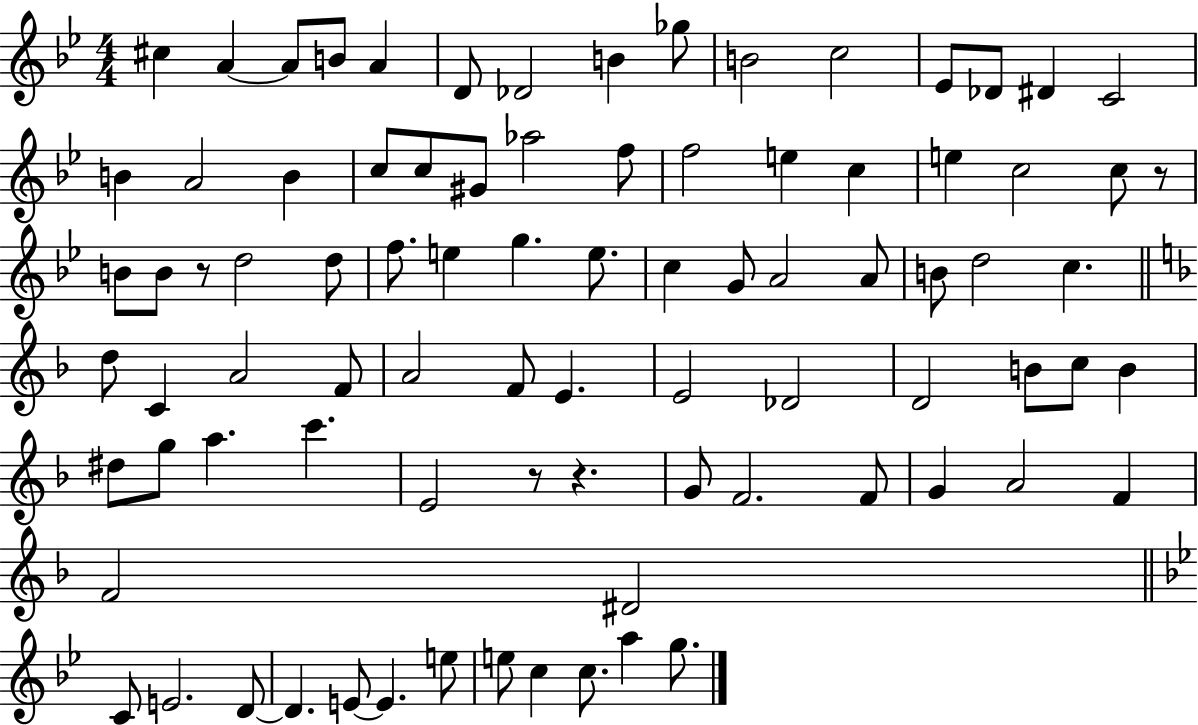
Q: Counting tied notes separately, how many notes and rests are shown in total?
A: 86